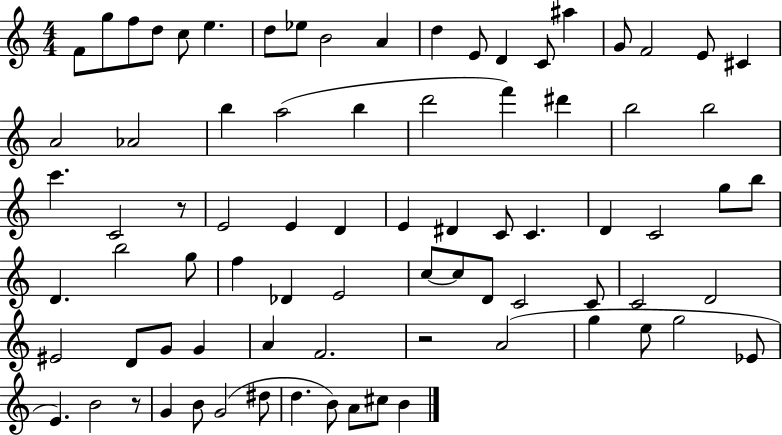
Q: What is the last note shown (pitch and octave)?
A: B4